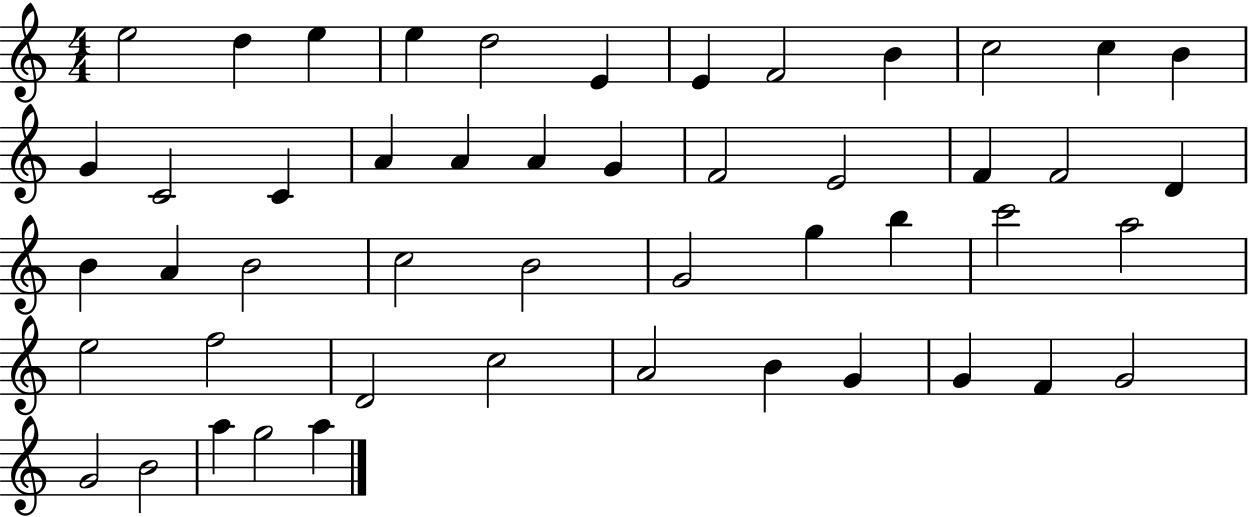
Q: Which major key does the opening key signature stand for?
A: C major